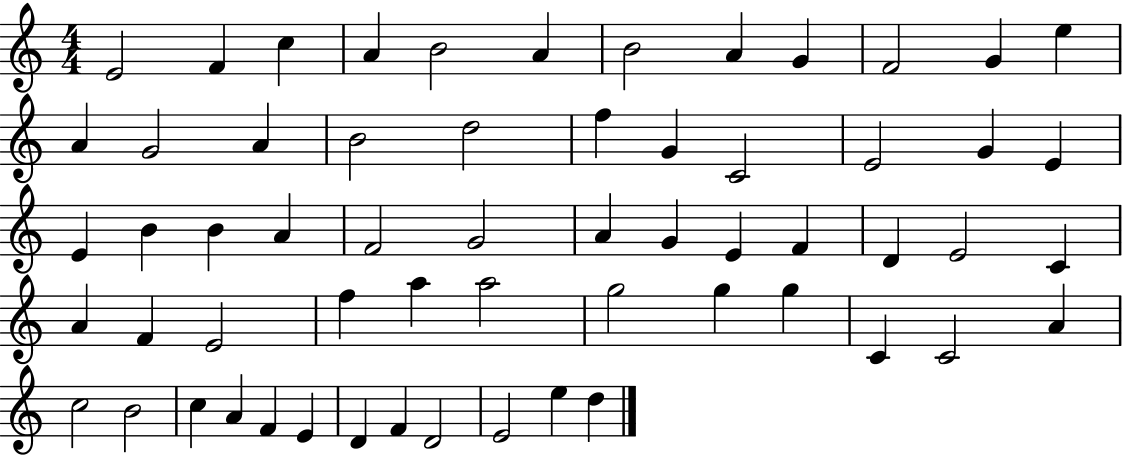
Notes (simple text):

E4/h F4/q C5/q A4/q B4/h A4/q B4/h A4/q G4/q F4/h G4/q E5/q A4/q G4/h A4/q B4/h D5/h F5/q G4/q C4/h E4/h G4/q E4/q E4/q B4/q B4/q A4/q F4/h G4/h A4/q G4/q E4/q F4/q D4/q E4/h C4/q A4/q F4/q E4/h F5/q A5/q A5/h G5/h G5/q G5/q C4/q C4/h A4/q C5/h B4/h C5/q A4/q F4/q E4/q D4/q F4/q D4/h E4/h E5/q D5/q